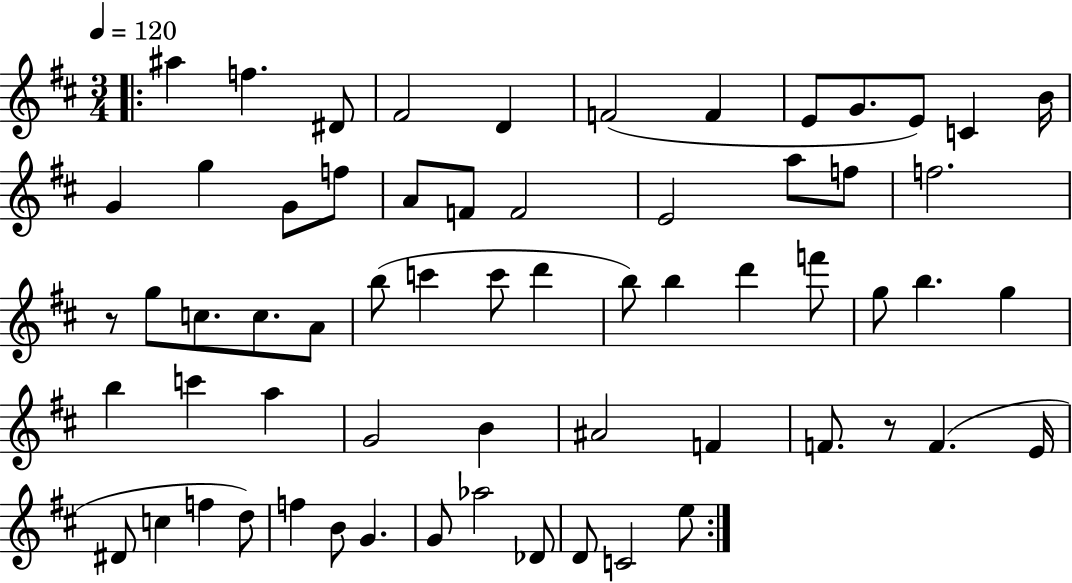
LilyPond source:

{
  \clef treble
  \numericTimeSignature
  \time 3/4
  \key d \major
  \tempo 4 = 120
  \repeat volta 2 { \bar ".|:" ais''4 f''4. dis'8 | fis'2 d'4 | f'2( f'4 | e'8 g'8. e'8) c'4 b'16 | \break g'4 g''4 g'8 f''8 | a'8 f'8 f'2 | e'2 a''8 f''8 | f''2. | \break r8 g''8 c''8. c''8. a'8 | b''8( c'''4 c'''8 d'''4 | b''8) b''4 d'''4 f'''8 | g''8 b''4. g''4 | \break b''4 c'''4 a''4 | g'2 b'4 | ais'2 f'4 | f'8. r8 f'4.( e'16 | \break dis'8 c''4 f''4 d''8) | f''4 b'8 g'4. | g'8 aes''2 des'8 | d'8 c'2 e''8 | \break }
}